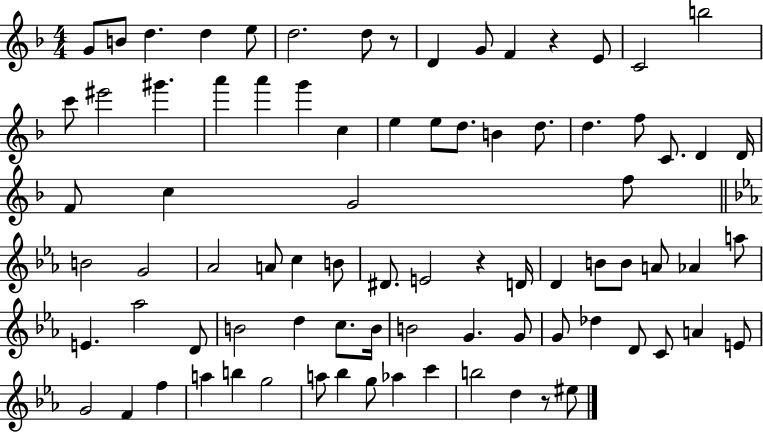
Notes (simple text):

G4/e B4/e D5/q. D5/q E5/e D5/h. D5/e R/e D4/q G4/e F4/q R/q E4/e C4/h B5/h C6/e E#6/h G#6/q. A6/q A6/q G6/q C5/q E5/q E5/e D5/e. B4/q D5/e. D5/q. F5/e C4/e. D4/q D4/s F4/e C5/q G4/h F5/e B4/h G4/h Ab4/h A4/e C5/q B4/e D#4/e. E4/h R/q D4/s D4/q B4/e B4/e A4/e Ab4/q A5/e E4/q. Ab5/h D4/e B4/h D5/q C5/e. B4/s B4/h G4/q. G4/e G4/e Db5/q D4/e C4/e A4/q E4/e G4/h F4/q F5/q A5/q B5/q G5/h A5/e Bb5/q G5/e Ab5/q C6/q B5/h D5/q R/e E#5/e